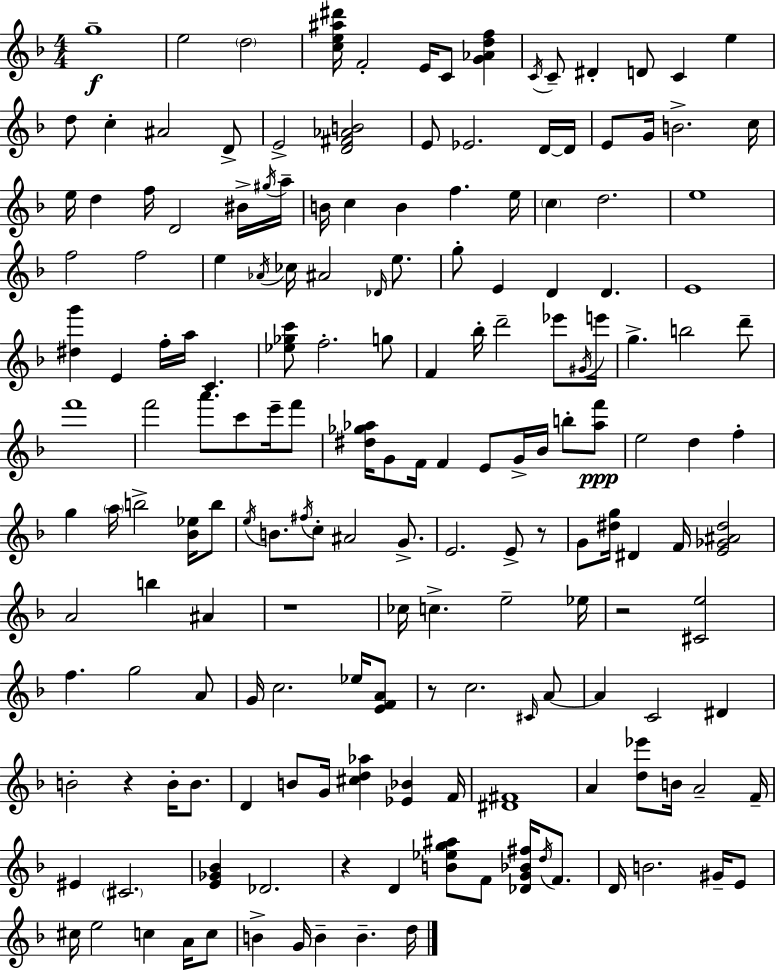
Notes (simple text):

G5/w E5/h D5/h [C5,E5,A#5,D#6]/s F4/h E4/s C4/e [G4,Ab4,D5,F5]/q {C4/s} C4/e D#4/q D4/e C4/q E5/q D5/e C5/q A#4/h D4/e E4/h [D4,F#4,Ab4,B4]/h E4/e Eb4/h. D4/s D4/s E4/e G4/s B4/h. C5/s E5/s D5/q F5/s D4/h B#4/s {G#5/s} A5/s B4/s C5/q B4/q F5/q. E5/s C5/q D5/h. E5/w F5/h F5/h E5/q {Ab4/s} Cb5/s A#4/h {Db4/s} E5/e. G5/e E4/q D4/q D4/q. E4/w [D#5,G6]/q E4/q F5/s A5/s C4/q. [Eb5,Gb5,C6]/e F5/h. G5/e F4/q Bb5/s D6/h Eb6/e {G#4/s} E6/s G5/q. B5/h D6/e F6/w F6/h A6/e. C6/e E6/s F6/e [D#5,Gb5,Ab5]/s G4/e F4/s F4/q E4/e G4/s Bb4/s B5/e [Ab5,F6]/e E5/h D5/q F5/q G5/q A5/s B5/h [Bb4,Eb5]/s B5/e {E5/s} B4/e. {F#5/s} C5/e A#4/h G4/e. E4/h. E4/e R/e G4/e [D#5,G5]/s D#4/q F4/s [E4,Gb4,A#4,D#5]/h A4/h B5/q A#4/q R/w Cb5/s C5/q. E5/h Eb5/s R/h [C#4,E5]/h F5/q. G5/h A4/e G4/s C5/h. Eb5/s [E4,F4,A4]/e R/e C5/h. {C#4/s} A4/e A4/q C4/h D#4/q B4/h R/q B4/s B4/e. D4/q B4/e G4/s [C#5,D5,Ab5]/q [Eb4,Bb4]/q F4/s [D#4,F#4]/w A4/q [D5,Eb6]/e B4/s A4/h F4/s E#4/q C#4/h. [E4,Gb4,Bb4]/q Db4/h. R/q D4/q [B4,Eb5,G5,A#5]/e F4/e [Db4,G4,Bb4,F#5]/s {D5/s} F4/e. D4/s B4/h. G#4/s E4/e C#5/s E5/h C5/q A4/s C5/e B4/q G4/s B4/q B4/q. D5/s